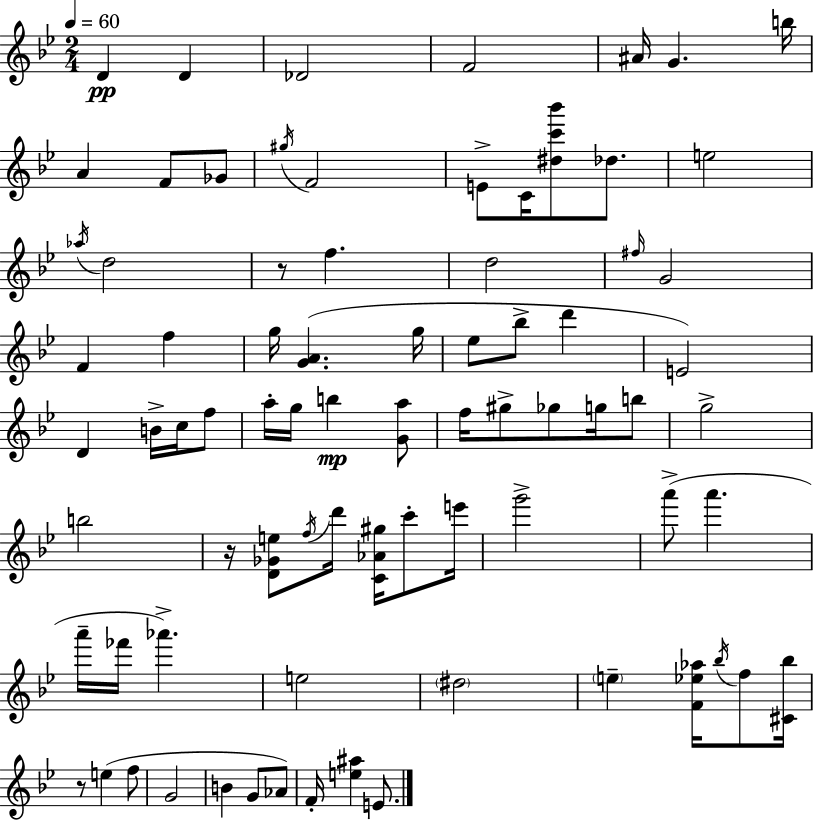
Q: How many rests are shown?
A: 3